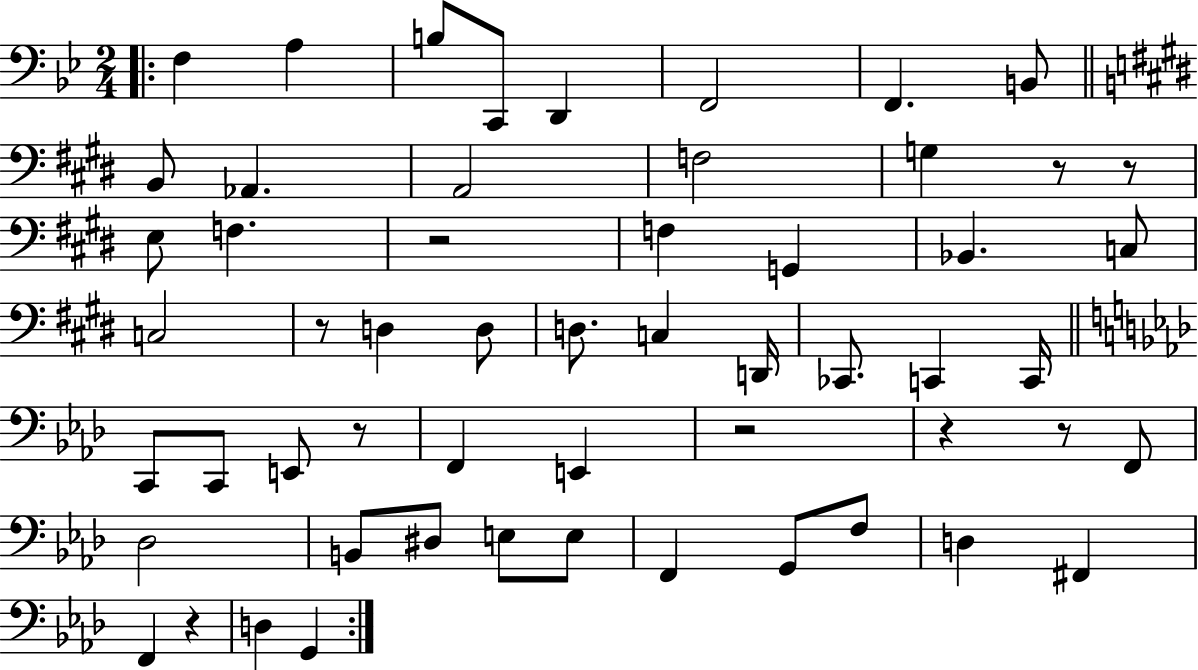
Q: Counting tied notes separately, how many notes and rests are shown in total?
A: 56